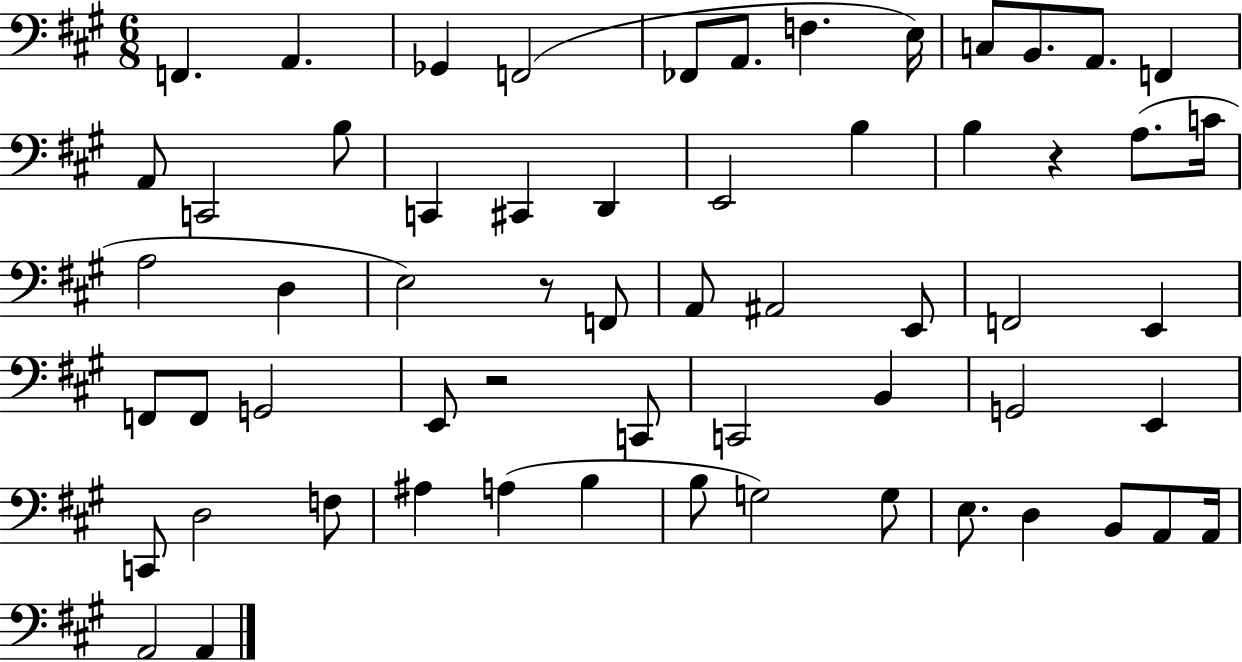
F2/q. A2/q. Gb2/q F2/h Fb2/e A2/e. F3/q. E3/s C3/e B2/e. A2/e. F2/q A2/e C2/h B3/e C2/q C#2/q D2/q E2/h B3/q B3/q R/q A3/e. C4/s A3/h D3/q E3/h R/e F2/e A2/e A#2/h E2/e F2/h E2/q F2/e F2/e G2/h E2/e R/h C2/e C2/h B2/q G2/h E2/q C2/e D3/h F3/e A#3/q A3/q B3/q B3/e G3/h G3/e E3/e. D3/q B2/e A2/e A2/s A2/h A2/q